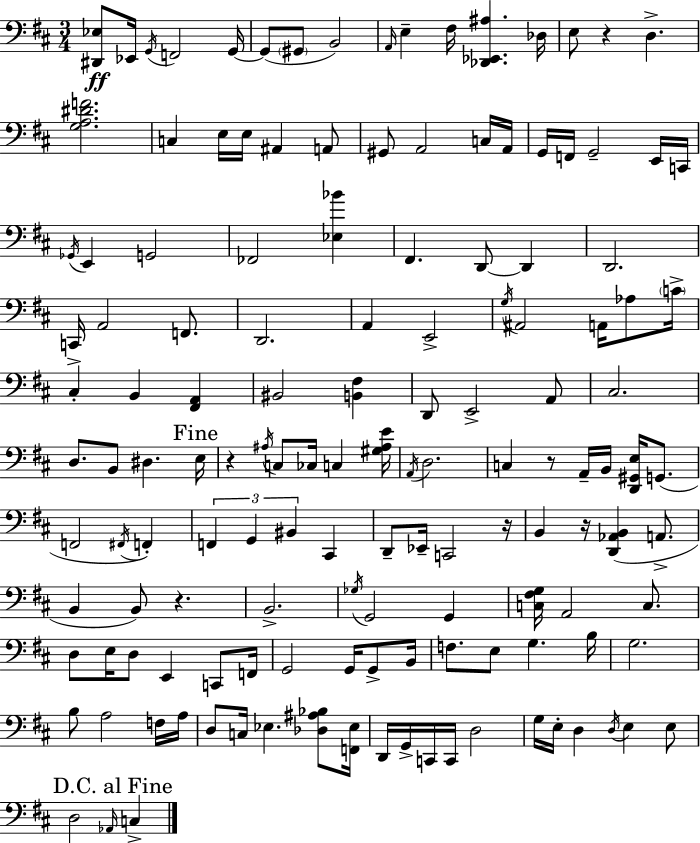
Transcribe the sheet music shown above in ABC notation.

X:1
T:
M:3/4
L:1/8
K:D clef=bass
!ff![^D,,_E,] _E,,/2 {/G,,/2} =F,,4 G,,/2- | (G,, ^G,, B,,4) | {A,,/2} !tenuto!E,2 F,/2 [_D,,_E,,^A,]3 _D,/2 | E, z2 !accent!D,3 |
[G,A,^D=F]6 | =C,2 E,/2 E,/2 ^A,,2 =A,, | ^G,, A,,4 =C,/2 A,,/2 | G,,/2 =F,,/2 !tenuto!G,,4 E,,/2 =C,,/2 |
{/_G,,/2} E,,2 =G,,4 | _F,,4 [_E,_B]2 | F,,3 D,,- D,,2 | D,,6 |
!accent!=C,,/2 A,,4 =F,,3/2 | D,,6 | A,,2 !accent!E,,4 | {/G,/2} ^A,,4 =A,,/2 _A, !accent!=C/2 |
.C,2 B,,2 [F,,A,,]2 | ^B,,4 [=B,,F,]2 | D,, !accent!E,,4 A,, | C,6 |
D,3/2 B,, ^D,3 E,/2 "^Fine"| z2 {/^A,/2} =C, _C,/2 =C,2 [^G,^A,E]/2 | {/A,,/2} D,6 | =C,2 z !tenuto!A,,/2 B,,/2 [D,,^G,,E,]/2 (=G,,3/2 |
=F,,4 {/^F,,/2} .=F,,2) | (3=F,,2 G,,2 ^B,,2 C,,2 | !tenuto!D,, !tenuto!_E,,/2 =C,,4 z/2 | B,,2 z/2 ([D,,_A,,B,,]2 !accent!=A,,3/2 |
B,,2 B,,) z3 | !accent!B,,6 | {/_G,/2} =G,,4 =G,,2 | [=C,F,G,]/2 A,,4 =C,3/2 |
D, E,/2 D, E,,2 =C,, =F,,/2 | G,,4 G,,/2 !accent!G,, B,,/2 | =F,3/2 E, G,3 B,/2 | G,6 |
B, A,4 =F,/2 A,/2 | D, =C,/2 _E,3 [_D,^A,_B,] [=F,,_E,]/2 | D,,/2 !accent!G,,/2 =C,,/2 =C,,/2 D,4 | G,/2 .E,/2 D,2 {/D,/2} E,2 E, |
D,4 {_A,,/2} !accent!=C,2 "^D.C. al Fine"|]